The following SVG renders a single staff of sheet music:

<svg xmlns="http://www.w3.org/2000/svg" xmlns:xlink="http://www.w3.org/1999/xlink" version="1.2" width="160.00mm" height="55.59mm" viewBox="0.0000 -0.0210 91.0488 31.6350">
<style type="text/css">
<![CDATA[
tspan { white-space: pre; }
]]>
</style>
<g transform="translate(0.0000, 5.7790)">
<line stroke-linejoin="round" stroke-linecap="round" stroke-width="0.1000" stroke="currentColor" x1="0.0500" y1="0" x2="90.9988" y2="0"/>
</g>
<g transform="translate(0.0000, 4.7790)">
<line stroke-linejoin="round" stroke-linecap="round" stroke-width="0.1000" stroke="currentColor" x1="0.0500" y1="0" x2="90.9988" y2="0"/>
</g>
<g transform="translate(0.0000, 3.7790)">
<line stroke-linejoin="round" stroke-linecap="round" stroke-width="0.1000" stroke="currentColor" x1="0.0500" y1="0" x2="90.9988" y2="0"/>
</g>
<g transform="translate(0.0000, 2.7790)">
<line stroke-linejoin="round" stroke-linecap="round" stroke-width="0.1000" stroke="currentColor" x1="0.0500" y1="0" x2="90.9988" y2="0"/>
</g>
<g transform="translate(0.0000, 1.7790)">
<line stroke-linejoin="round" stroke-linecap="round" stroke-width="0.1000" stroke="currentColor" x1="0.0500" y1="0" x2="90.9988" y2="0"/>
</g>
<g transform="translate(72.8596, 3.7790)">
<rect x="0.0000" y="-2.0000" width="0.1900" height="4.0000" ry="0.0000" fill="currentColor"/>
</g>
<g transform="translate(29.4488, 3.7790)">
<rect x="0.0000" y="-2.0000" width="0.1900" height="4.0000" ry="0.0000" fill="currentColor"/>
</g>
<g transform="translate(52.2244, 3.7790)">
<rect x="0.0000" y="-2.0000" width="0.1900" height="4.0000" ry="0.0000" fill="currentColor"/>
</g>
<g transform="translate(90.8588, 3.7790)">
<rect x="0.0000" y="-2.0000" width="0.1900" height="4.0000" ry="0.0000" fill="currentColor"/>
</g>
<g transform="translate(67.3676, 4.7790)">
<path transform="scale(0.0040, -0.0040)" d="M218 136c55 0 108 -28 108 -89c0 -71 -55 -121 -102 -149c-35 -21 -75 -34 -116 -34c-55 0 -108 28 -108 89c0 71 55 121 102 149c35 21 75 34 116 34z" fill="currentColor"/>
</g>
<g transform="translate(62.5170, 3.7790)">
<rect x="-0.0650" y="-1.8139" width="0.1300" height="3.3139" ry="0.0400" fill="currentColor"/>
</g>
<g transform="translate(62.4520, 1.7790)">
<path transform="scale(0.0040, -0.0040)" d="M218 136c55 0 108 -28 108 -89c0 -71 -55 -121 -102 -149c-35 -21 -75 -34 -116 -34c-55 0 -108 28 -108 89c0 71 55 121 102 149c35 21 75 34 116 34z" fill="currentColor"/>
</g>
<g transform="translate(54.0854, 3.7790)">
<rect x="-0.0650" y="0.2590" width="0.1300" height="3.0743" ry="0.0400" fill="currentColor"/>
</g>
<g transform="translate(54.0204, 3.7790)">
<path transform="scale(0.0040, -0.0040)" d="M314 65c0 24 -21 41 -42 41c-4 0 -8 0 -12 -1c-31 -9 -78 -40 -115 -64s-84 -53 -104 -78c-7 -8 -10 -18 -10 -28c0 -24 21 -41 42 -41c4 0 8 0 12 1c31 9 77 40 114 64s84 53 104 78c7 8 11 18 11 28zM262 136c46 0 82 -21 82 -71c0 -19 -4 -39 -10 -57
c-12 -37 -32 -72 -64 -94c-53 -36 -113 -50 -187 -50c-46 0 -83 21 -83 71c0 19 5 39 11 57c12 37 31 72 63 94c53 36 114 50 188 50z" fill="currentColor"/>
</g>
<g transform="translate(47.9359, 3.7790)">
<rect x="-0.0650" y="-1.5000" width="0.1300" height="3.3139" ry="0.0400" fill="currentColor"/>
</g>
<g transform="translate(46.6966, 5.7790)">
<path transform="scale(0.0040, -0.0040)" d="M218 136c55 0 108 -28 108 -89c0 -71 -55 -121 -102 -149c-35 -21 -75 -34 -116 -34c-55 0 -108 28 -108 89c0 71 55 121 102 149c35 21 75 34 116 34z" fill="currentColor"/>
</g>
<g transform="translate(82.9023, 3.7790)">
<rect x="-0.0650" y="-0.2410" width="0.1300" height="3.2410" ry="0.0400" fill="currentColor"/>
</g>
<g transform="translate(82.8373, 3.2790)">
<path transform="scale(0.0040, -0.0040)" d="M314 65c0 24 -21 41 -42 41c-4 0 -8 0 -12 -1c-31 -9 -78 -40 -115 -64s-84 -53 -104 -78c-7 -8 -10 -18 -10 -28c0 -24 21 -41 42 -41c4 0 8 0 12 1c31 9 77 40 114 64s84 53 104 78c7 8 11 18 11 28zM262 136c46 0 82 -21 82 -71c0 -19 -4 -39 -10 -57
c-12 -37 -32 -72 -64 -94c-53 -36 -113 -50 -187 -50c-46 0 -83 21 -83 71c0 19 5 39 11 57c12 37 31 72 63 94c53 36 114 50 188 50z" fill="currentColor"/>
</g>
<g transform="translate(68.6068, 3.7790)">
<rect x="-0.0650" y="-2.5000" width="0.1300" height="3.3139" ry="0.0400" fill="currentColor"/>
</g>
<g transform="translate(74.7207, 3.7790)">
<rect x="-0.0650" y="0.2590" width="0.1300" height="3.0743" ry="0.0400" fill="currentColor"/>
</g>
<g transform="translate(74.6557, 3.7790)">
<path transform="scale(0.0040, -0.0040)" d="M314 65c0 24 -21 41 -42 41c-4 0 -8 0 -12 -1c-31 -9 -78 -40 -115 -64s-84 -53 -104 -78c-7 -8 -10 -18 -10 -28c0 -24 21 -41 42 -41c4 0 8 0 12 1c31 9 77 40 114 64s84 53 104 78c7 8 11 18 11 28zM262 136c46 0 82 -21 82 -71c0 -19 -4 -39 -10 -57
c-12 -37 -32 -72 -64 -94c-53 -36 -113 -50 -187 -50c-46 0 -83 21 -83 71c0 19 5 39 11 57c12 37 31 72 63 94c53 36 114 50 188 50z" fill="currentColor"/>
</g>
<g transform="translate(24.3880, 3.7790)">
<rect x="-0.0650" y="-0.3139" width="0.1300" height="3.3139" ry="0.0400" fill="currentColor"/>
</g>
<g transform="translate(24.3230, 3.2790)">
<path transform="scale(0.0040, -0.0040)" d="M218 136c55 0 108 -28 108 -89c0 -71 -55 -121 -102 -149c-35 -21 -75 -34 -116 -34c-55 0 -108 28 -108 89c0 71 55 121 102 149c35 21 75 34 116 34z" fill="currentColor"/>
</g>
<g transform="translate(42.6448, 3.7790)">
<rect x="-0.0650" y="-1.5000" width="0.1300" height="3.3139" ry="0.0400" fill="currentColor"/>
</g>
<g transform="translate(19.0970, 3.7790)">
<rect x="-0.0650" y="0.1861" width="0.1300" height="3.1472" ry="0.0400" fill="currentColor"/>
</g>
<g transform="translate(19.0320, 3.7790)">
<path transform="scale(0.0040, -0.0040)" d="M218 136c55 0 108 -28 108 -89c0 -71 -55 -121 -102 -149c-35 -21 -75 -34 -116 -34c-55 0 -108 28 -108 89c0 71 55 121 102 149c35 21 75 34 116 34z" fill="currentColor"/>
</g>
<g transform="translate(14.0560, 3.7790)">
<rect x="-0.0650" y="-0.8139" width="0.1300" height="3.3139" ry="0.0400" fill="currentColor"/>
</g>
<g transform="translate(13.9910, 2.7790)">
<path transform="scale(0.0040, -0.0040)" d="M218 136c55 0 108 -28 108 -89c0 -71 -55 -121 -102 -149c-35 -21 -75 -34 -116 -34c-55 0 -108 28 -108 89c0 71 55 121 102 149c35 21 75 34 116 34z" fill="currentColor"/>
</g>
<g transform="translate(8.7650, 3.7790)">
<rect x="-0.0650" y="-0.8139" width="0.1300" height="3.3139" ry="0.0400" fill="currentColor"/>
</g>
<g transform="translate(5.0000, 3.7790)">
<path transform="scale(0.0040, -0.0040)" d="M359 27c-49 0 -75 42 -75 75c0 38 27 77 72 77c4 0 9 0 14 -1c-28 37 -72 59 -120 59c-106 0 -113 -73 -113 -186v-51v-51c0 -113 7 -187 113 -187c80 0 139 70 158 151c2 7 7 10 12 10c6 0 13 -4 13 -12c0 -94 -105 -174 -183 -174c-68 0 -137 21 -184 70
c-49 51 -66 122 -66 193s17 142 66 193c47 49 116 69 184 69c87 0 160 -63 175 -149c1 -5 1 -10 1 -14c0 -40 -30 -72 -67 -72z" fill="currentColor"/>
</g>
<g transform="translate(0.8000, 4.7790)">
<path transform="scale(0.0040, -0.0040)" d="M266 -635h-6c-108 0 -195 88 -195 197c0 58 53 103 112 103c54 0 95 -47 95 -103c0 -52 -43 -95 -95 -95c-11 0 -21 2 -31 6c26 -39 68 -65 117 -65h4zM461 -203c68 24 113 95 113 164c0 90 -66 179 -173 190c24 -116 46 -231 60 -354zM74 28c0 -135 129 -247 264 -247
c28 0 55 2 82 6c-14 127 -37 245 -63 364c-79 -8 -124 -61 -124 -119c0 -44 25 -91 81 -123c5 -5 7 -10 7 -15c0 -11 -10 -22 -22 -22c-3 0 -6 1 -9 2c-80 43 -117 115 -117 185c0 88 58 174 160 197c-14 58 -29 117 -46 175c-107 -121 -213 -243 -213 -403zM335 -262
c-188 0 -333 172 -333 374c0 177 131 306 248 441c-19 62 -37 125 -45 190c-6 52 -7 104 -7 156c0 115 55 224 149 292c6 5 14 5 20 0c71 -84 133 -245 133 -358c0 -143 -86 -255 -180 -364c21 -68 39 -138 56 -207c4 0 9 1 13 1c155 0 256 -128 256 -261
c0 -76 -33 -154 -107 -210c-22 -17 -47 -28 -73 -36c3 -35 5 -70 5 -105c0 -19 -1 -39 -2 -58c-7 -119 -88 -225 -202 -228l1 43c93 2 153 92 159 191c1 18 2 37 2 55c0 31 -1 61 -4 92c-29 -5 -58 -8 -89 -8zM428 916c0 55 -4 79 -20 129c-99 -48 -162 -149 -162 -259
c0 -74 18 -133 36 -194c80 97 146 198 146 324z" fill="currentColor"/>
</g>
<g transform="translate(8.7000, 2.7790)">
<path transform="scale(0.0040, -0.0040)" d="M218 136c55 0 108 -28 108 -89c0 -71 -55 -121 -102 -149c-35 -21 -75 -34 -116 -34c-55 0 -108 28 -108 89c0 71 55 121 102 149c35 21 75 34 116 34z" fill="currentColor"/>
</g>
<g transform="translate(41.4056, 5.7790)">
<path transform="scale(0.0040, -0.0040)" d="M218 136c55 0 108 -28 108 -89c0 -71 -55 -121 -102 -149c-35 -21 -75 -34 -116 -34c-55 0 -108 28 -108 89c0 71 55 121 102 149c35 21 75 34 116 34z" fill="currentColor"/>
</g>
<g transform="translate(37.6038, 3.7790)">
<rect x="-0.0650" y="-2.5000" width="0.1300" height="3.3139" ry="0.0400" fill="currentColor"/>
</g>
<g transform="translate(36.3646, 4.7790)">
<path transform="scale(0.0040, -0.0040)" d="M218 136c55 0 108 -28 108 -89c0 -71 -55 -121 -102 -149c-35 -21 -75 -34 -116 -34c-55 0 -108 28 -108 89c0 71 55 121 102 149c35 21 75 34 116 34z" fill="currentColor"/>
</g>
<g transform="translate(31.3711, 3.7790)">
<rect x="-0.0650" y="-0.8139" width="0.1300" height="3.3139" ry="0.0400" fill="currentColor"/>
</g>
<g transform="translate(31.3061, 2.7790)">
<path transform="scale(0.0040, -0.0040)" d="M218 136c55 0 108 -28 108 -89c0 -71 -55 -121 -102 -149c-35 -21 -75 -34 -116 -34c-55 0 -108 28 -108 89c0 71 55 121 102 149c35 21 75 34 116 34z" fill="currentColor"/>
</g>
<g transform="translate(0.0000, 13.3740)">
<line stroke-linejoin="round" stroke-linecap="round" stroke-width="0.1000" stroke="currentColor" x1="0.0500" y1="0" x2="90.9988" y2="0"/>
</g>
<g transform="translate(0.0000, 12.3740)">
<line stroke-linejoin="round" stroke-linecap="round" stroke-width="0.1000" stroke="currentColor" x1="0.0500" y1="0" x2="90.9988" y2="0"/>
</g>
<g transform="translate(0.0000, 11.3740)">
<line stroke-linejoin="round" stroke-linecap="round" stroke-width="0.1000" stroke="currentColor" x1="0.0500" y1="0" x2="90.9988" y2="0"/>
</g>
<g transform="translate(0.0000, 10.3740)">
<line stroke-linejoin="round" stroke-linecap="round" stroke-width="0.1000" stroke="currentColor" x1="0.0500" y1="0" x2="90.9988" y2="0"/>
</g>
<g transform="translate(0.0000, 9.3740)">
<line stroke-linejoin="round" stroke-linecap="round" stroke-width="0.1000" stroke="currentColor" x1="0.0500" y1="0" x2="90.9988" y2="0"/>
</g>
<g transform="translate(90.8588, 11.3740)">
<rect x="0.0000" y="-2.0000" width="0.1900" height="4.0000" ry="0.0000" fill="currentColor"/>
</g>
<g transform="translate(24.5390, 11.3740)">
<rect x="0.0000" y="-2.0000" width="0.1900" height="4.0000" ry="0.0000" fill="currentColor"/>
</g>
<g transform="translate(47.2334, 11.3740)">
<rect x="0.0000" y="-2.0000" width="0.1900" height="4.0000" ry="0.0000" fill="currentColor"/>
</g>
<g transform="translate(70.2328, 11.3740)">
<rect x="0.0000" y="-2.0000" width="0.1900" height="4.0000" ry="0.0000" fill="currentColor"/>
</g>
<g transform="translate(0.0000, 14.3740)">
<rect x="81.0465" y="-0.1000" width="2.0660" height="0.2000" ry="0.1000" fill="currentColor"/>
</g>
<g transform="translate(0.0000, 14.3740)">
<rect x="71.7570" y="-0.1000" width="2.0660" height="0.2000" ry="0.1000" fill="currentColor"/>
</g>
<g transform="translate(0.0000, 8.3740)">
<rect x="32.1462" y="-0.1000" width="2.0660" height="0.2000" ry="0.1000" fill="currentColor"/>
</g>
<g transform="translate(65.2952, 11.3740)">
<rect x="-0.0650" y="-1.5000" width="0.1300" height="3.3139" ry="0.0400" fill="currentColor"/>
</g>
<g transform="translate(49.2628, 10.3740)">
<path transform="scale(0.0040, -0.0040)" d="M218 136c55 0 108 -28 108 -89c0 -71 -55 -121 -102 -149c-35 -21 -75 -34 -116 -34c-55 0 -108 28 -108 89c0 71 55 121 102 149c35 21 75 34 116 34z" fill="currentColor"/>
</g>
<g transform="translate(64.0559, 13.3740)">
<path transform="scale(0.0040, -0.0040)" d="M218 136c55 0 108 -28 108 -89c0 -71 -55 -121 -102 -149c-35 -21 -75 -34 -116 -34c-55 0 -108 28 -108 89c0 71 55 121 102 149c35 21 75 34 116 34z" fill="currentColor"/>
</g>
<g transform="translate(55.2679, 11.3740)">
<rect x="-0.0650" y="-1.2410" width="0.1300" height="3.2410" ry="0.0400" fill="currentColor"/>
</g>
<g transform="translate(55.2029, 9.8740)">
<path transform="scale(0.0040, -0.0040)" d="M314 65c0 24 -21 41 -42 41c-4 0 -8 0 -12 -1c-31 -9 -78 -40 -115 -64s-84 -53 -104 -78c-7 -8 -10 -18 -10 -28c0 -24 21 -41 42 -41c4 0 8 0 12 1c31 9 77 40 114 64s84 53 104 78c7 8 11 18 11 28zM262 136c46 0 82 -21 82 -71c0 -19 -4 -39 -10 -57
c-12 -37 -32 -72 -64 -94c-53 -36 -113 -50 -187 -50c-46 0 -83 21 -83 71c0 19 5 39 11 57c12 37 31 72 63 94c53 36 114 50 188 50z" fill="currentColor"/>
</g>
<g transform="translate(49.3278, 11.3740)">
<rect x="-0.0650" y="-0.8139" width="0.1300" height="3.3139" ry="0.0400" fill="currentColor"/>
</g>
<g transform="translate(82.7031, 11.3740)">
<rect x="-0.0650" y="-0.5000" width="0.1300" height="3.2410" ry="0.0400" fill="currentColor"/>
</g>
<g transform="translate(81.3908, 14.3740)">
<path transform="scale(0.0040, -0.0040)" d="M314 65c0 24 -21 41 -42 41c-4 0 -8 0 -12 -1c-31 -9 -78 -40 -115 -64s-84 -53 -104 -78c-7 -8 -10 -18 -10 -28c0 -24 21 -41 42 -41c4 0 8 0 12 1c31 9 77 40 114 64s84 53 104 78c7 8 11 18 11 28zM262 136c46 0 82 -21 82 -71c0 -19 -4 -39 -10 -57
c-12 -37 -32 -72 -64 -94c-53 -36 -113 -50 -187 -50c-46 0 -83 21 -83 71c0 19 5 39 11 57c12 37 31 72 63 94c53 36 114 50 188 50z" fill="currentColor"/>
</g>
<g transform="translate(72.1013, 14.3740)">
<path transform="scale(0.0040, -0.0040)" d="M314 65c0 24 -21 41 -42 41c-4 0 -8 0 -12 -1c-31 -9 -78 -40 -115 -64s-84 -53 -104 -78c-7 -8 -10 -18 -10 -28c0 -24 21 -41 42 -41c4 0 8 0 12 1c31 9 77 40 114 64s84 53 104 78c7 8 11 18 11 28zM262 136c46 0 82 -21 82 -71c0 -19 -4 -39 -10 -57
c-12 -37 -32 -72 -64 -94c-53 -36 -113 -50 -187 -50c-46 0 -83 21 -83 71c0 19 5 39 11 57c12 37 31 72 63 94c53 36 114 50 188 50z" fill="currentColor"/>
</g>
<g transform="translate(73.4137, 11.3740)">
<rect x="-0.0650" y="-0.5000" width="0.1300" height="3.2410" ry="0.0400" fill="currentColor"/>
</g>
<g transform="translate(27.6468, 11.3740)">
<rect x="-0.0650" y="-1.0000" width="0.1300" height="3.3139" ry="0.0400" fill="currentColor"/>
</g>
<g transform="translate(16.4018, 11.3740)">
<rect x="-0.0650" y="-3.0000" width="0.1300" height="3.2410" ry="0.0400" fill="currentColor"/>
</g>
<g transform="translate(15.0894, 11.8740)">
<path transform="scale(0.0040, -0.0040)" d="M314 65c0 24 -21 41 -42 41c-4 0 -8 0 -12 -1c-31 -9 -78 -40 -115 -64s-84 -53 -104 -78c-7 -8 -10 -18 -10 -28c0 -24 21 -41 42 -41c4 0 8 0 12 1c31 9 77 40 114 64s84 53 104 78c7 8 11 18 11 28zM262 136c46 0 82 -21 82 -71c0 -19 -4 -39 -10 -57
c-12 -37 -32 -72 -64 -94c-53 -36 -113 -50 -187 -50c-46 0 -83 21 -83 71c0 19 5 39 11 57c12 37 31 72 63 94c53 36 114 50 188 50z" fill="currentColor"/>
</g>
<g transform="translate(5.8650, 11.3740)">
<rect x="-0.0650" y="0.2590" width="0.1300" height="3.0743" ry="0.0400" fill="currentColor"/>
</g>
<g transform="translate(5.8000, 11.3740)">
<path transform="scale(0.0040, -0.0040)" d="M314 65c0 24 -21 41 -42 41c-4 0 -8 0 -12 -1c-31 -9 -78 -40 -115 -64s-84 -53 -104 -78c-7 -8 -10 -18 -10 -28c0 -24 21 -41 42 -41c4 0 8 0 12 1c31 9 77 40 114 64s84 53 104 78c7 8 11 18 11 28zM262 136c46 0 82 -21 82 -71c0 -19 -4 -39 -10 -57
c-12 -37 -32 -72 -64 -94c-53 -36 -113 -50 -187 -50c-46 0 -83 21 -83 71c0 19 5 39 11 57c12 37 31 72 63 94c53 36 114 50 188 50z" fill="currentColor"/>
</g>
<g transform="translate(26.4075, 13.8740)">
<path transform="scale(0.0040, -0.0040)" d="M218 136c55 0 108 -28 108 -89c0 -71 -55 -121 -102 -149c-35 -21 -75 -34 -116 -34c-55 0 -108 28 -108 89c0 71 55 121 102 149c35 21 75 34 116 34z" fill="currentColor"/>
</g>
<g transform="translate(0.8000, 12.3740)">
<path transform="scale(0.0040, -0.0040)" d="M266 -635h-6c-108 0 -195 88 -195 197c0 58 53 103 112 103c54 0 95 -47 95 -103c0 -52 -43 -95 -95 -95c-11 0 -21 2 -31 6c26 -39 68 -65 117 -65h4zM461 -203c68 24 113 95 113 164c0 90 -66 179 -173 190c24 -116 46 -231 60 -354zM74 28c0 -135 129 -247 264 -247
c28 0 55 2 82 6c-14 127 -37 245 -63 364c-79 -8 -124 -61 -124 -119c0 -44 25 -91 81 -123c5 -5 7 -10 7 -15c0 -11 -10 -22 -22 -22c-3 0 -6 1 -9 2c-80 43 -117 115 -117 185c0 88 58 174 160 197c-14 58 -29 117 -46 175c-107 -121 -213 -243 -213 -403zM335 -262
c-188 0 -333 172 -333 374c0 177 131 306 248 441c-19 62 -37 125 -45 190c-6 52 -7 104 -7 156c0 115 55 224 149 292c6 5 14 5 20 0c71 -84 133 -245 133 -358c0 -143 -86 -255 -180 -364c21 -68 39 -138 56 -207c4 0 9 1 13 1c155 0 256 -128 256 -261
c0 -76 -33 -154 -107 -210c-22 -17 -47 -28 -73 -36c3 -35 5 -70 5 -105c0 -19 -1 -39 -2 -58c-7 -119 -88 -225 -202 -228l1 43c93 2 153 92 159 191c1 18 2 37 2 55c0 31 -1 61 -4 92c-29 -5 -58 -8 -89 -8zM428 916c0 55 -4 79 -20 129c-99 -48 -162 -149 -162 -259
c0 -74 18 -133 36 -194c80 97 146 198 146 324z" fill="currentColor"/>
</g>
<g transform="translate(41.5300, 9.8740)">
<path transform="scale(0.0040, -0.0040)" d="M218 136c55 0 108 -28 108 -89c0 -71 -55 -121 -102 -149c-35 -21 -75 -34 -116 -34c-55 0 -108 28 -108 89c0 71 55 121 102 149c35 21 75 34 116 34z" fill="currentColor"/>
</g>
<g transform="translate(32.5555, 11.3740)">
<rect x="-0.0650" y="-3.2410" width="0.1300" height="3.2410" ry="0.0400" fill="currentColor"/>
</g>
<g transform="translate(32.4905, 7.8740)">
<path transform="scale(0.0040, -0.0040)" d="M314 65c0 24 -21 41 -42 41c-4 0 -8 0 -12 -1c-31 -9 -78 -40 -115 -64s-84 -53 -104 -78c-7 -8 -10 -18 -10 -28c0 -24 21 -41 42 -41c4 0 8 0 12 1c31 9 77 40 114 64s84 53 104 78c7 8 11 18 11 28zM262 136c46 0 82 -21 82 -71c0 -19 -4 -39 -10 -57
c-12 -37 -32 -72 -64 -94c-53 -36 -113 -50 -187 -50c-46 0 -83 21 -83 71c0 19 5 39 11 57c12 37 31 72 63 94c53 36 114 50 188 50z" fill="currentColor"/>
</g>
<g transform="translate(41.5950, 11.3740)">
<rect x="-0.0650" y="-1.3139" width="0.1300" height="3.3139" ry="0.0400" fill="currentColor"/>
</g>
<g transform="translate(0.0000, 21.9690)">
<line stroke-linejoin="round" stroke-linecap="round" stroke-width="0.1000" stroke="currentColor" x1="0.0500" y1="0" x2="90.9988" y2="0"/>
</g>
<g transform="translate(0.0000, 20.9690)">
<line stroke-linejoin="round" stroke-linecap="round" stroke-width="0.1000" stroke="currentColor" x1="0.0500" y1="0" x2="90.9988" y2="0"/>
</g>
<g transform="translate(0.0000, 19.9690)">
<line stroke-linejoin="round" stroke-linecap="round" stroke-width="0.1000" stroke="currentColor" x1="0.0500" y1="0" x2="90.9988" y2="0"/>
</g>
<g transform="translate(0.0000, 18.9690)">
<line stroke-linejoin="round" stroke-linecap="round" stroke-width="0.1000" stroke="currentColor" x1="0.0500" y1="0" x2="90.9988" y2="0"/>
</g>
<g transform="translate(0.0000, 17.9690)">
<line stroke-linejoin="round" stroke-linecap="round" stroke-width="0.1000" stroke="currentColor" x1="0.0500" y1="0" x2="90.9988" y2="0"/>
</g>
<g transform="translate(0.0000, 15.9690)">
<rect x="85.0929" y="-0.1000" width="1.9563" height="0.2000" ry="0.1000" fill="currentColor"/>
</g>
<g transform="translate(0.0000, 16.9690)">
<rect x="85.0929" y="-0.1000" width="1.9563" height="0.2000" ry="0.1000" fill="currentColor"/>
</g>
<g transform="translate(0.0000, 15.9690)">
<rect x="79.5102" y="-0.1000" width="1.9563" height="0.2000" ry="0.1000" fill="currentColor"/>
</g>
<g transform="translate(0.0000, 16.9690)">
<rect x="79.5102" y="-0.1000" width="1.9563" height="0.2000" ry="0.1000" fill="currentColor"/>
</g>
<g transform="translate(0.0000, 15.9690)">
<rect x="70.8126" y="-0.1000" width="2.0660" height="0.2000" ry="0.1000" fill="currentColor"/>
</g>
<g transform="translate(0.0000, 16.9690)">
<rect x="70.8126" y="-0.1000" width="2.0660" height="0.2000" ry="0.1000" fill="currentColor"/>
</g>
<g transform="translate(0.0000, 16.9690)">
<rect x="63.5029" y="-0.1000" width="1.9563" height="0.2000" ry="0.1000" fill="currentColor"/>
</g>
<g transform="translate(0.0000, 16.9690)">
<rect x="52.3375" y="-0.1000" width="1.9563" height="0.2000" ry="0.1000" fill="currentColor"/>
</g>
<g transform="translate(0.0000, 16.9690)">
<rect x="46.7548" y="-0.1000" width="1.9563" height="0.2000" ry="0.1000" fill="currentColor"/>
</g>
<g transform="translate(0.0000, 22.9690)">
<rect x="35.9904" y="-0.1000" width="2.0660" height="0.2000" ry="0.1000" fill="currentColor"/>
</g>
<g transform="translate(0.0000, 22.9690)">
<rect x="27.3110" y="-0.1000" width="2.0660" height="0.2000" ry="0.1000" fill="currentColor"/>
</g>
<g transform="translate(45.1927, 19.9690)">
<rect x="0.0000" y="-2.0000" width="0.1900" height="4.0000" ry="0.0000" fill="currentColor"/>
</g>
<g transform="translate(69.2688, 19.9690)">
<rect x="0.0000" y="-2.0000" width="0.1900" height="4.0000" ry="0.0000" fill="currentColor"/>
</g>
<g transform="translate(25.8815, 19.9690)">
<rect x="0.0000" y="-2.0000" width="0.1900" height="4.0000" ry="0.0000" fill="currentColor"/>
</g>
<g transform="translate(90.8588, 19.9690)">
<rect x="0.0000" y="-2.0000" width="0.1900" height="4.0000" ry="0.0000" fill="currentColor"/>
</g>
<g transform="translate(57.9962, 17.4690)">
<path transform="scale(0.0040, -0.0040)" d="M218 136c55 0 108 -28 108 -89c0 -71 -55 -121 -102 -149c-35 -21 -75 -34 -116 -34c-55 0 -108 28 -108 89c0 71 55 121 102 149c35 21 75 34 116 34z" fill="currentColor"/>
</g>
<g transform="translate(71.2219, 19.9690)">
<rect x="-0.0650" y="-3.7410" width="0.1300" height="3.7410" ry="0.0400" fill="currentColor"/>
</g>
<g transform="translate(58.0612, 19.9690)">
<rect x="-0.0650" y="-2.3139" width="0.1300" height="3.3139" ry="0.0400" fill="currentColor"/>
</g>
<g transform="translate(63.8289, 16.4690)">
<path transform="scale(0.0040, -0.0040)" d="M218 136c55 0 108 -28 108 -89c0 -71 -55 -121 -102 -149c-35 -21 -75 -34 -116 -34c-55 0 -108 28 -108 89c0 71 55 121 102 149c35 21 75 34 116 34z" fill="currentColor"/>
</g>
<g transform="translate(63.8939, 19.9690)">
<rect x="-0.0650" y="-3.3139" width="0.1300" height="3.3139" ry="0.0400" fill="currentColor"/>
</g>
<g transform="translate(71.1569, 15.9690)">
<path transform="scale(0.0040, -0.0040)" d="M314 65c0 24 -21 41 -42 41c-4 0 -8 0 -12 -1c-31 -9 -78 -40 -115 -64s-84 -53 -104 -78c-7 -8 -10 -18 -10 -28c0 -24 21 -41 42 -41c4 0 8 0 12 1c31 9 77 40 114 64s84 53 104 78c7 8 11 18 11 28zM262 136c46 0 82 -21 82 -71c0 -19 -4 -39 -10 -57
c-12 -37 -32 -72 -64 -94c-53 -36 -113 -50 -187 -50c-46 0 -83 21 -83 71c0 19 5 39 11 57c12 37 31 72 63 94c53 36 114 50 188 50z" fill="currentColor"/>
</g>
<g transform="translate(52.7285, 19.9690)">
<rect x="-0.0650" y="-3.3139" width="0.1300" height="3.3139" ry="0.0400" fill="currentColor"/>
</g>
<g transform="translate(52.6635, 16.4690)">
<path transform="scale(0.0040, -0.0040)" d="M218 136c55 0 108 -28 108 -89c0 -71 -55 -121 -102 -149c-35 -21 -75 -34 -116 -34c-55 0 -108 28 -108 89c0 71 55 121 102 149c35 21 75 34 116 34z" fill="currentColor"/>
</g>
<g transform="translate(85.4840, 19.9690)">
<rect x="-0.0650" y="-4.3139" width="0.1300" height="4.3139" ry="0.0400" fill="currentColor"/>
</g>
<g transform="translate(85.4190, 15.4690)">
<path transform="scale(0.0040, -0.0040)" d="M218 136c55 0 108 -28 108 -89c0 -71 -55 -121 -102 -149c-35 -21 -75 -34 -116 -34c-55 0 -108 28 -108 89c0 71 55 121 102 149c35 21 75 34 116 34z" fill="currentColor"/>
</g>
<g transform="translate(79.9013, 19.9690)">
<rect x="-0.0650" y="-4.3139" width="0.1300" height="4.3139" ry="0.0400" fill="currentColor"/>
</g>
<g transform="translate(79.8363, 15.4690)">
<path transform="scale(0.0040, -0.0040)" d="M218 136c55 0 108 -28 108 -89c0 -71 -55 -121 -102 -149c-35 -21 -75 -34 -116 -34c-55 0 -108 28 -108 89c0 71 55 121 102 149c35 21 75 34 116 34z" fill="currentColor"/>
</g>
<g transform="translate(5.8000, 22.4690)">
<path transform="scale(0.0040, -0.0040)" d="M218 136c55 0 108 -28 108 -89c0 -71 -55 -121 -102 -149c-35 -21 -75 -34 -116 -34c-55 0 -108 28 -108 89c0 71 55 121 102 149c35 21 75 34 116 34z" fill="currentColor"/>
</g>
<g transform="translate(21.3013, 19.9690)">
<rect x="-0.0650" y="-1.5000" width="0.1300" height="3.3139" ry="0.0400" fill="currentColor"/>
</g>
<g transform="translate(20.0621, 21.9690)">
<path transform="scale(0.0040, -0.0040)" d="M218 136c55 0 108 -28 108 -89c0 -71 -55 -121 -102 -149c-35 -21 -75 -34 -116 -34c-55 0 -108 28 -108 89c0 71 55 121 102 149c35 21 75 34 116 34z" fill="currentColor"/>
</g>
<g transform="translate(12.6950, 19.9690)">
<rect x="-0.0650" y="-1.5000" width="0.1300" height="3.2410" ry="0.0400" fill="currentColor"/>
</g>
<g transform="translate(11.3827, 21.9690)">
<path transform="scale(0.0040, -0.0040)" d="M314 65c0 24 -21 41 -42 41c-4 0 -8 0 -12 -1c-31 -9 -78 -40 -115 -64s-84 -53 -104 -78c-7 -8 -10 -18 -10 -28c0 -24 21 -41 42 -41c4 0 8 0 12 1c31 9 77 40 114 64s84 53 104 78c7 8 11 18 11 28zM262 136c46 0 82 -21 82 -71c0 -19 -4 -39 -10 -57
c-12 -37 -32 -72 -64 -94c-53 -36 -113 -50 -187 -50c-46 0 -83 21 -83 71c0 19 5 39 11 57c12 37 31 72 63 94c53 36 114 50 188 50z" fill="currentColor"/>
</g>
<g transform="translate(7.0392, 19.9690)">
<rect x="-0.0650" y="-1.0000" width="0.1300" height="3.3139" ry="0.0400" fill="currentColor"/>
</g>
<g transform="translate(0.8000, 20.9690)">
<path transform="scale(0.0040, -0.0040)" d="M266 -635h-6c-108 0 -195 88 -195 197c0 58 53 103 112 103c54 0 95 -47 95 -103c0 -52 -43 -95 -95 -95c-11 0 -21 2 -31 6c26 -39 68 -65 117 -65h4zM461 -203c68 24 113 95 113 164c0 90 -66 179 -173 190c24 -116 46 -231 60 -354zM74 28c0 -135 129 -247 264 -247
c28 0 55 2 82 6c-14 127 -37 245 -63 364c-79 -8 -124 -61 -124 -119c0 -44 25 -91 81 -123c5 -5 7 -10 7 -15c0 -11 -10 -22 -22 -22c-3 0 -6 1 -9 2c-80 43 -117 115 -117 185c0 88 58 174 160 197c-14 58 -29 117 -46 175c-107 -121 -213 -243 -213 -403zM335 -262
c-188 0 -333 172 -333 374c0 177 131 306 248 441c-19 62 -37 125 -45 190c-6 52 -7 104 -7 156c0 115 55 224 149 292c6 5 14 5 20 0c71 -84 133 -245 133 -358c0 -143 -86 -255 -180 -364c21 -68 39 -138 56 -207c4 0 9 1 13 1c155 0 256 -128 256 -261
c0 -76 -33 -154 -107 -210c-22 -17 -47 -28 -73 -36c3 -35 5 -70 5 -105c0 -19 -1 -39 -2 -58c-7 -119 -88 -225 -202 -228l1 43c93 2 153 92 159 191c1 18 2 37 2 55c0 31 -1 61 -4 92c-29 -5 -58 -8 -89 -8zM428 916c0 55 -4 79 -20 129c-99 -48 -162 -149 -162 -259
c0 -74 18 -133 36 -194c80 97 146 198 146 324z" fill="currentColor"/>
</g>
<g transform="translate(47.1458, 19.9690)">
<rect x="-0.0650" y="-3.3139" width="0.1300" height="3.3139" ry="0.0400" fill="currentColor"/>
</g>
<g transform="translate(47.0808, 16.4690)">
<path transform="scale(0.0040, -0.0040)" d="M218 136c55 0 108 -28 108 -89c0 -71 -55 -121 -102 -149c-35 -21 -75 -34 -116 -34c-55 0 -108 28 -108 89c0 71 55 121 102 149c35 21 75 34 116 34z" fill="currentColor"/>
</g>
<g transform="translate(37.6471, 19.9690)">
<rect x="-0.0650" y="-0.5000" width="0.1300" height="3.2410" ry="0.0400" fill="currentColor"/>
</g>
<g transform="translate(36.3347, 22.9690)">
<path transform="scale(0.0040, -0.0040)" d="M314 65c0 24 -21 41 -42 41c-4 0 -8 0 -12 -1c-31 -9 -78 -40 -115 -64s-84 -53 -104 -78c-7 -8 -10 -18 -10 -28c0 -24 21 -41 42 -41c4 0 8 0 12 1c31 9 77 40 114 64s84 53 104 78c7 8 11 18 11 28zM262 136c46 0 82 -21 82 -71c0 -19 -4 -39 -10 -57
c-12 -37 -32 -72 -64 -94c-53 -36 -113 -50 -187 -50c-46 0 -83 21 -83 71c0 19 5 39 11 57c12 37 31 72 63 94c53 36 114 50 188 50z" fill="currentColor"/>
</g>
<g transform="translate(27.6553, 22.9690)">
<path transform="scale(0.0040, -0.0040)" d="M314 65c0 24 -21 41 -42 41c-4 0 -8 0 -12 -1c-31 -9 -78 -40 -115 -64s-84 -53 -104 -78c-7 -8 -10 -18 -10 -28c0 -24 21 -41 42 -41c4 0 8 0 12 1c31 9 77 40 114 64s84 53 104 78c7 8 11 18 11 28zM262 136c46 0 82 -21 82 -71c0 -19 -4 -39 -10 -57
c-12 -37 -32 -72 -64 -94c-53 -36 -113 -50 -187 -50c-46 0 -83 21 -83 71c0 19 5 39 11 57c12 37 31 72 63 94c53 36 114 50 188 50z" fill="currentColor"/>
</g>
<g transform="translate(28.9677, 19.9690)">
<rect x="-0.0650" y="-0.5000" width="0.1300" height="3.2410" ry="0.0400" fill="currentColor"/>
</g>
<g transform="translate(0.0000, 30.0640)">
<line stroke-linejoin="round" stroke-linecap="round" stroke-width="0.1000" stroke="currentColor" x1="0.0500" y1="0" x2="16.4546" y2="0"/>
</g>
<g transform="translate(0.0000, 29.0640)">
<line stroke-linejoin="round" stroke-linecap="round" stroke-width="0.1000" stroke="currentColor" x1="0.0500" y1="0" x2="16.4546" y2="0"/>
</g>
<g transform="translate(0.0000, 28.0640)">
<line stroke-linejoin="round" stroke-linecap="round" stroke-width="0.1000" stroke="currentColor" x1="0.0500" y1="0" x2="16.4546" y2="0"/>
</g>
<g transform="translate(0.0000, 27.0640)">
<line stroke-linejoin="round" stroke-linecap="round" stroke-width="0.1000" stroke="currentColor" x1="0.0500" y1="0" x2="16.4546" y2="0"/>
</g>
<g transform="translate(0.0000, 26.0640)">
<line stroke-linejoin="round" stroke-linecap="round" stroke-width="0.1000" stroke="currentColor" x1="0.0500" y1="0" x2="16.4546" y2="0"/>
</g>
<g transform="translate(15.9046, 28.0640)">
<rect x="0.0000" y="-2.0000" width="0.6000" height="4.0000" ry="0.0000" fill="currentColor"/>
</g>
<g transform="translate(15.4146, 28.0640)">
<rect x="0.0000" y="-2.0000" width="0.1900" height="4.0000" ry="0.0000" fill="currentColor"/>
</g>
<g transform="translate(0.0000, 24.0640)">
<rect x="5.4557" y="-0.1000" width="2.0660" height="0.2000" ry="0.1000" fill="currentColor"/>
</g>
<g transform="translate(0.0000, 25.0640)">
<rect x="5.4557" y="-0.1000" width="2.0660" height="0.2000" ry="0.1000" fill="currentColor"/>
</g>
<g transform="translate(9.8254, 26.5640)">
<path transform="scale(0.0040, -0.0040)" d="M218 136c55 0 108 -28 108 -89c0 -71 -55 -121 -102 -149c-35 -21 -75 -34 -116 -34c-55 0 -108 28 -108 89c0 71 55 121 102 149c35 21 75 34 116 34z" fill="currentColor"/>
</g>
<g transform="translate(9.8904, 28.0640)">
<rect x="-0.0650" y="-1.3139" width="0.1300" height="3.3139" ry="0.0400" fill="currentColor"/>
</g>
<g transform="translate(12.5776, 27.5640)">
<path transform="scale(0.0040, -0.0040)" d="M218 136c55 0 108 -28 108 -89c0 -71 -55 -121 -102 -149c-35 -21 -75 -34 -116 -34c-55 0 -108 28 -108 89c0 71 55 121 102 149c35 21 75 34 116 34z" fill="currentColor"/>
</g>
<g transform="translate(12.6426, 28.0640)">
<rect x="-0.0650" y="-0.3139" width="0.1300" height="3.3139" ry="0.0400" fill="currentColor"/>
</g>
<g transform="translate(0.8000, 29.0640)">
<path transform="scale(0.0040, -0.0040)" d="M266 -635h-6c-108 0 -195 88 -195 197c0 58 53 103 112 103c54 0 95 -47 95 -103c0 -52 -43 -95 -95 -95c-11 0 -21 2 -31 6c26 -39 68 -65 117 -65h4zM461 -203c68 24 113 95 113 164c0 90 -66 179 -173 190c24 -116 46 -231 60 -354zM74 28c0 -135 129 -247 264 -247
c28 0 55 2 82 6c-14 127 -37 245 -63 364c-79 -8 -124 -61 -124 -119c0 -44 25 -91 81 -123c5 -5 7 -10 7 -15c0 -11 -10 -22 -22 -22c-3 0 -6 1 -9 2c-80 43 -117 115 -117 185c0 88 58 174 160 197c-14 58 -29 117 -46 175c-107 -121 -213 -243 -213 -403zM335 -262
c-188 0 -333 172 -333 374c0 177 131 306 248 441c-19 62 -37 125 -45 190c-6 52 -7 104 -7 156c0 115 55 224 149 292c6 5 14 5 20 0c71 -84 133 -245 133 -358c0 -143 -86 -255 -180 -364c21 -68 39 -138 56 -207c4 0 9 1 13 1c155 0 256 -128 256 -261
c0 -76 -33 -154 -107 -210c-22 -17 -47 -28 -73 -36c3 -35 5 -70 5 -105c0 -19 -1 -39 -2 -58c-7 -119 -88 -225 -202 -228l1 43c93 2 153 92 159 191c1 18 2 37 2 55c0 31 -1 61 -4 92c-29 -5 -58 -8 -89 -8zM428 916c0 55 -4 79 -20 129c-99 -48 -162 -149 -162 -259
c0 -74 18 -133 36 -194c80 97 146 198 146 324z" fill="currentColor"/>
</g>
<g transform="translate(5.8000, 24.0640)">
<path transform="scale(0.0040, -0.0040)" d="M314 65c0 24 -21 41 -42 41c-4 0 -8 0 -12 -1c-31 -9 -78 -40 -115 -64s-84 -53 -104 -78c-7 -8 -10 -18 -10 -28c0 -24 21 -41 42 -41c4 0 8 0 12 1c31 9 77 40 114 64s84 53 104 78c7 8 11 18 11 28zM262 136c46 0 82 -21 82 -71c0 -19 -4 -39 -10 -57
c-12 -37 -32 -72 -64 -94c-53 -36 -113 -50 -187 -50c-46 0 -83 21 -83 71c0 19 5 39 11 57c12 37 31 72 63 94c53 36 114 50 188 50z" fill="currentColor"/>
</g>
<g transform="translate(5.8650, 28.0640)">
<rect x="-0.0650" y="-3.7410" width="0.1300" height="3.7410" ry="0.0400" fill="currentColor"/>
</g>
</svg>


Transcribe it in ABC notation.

X:1
T:
M:C
L:1/8
K:C
d2 d2 B2 c2 | d2 G2 E2 E2 | B4 f2 G2 | B4 c4 |
B4 A4 | D2 b4 e2 | d2 e4 E2 | C4 C4 |
D2 E4 E2 | C4 C4 | b2 b2 g2 b2 | c'4 d'2 d'2 |
c'4 e2 c2 |]